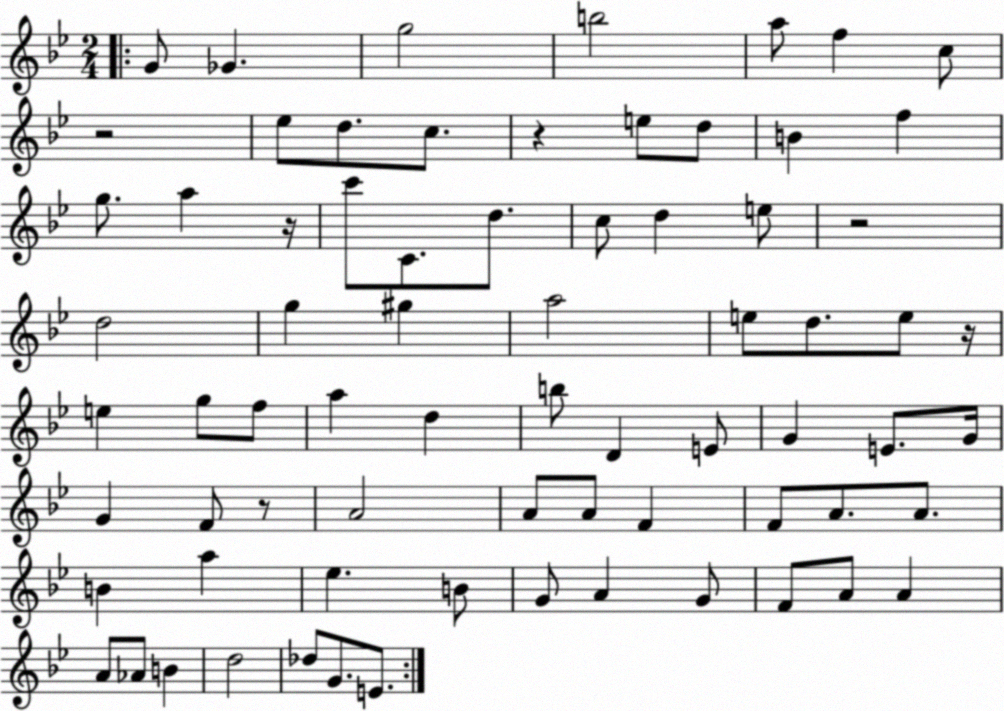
X:1
T:
M:2/4
L:1/8
K:Bb
|: G _G3 | g4 | =b4 | a f2 c |
z4 | e d3/2 c3/2 | z2 =e d | =B2 f2 |
g3/2 a2 z/2 | c' C3/2 d3/2 | c d2 =e | z4 |
d4 | g2 ^g2 | a4 | =e d3/2 =e z/2 |
=e2 g f | a2 d2 | =b D2 =E | G2 =E3/2 G/2 |
G2 F z | A4 | A A F2 | F A3/2 A3/2 |
=B2 a2 | e3 =B | G A2 G | F A A2 |
A _A =B2 | d4 | _d G3/2 =E3/2 :|